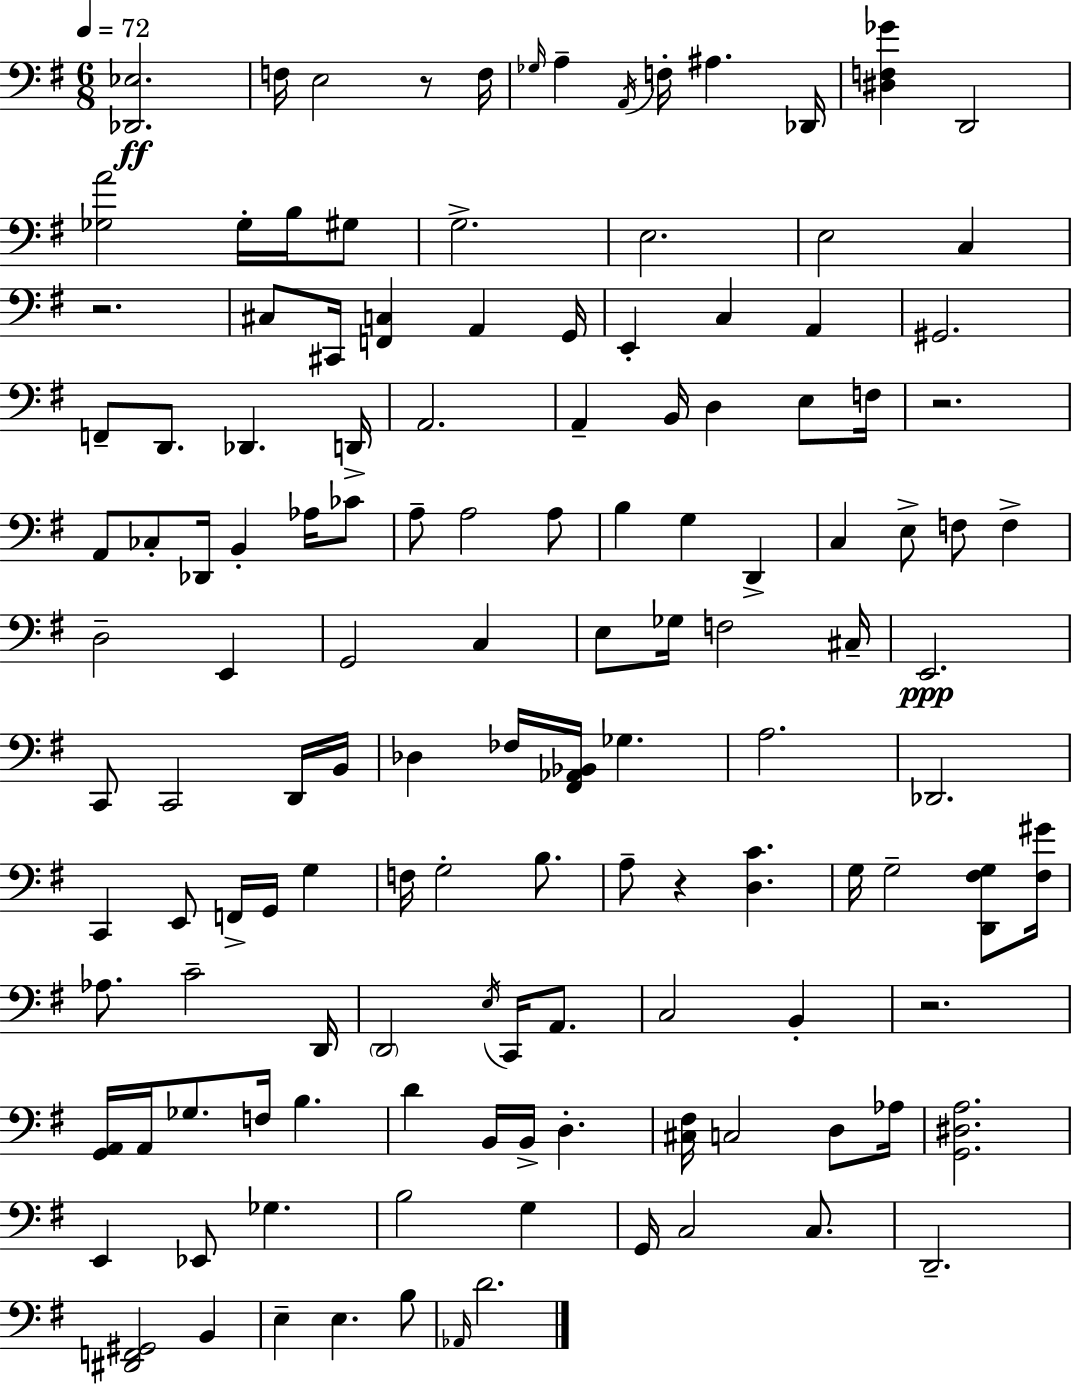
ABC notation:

X:1
T:
M:6/8
L:1/8
Q:1/4=72
K:G clef=bass
!ff![_D,,_E,]6 | =F,/2 E,4 z =F,/2 | {_G,/2} !tenuto!A,2 {/A,,/2} .=F,/2 ^A,3 _D,,/2 | [^D,=F,_G]2 =D,,4 |
[_G,A]4 ._G,/2 B,/2 ^G, | !accent!G,6 | E,6 | E,4 C,2 |
z6 | ^C, ^C,,/2 [=F,,=C,]2 A,,2 G,,/2 | .E,,2 C,2 A,,2 | ^G,,6 |
!tenuto!=F,, D,,3/2 _D,,3 !accent!=D,,/2 | A,,6 | !tenuto!A,,2 B,,/2 D,2 E, =F,/2 | z6 |
A,, ._C, _D,,/2 .B,,2 _A,/2 _C | !tenuto!A, A,4 A, | B,2 G,2 !accent!D,,2 | C,2 !accent!E, =F, !accent!=F,2 |
!tenuto!D,4 E,,2 | G,,4 C,2 | E, _G,/2 =F,4 !tenuto!^C,/2 | !ppp!E,,6 |
C,, C,,4 D,,/2 B,,/2 | _D,2 _F,/2 [^F,,_A,,_B,,]/2 _G,3 | A,6 | _D,,6 |
C,,2 E,, !accent!=F,,/2 G,,/2 G,2 | =F,/2 .G,4 B,3/2 | !tenuto!A, z2 [D,C]3 | G,/2 !tenuto!G,4 [D,,F,G,] [F,^G]/2 |
_A,3/2 !tenuto!C4 D,,/2 | D,,4 {/E,/2} C,,/2 A,,3/2 | C,4 .B,,2 | z6 |
[G,,A,,]/2 A,,/2 _G,3/2 =F,/2 B,3 | D2 B,,/2 !accent!B,,/2 .D,3 | [^C,F,]/2 =C,4 D, _A,/2 | [G,,^D,A,]6 |
E,,2 _E,, _G,3 | B,4 G,2 | G,,/2 C,4 C,3/2 | !tenuto!D,,6 |
[^D,,=F,,^G,,]4 B,,2 | !tenuto!E,2 E,3 B, | {_A,,/2} D6 |]